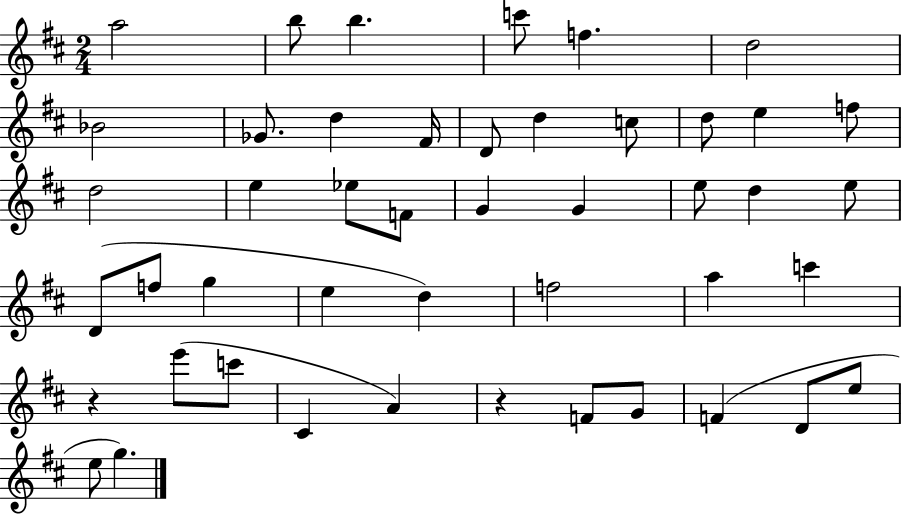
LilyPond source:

{
  \clef treble
  \numericTimeSignature
  \time 2/4
  \key d \major
  a''2 | b''8 b''4. | c'''8 f''4. | d''2 | \break bes'2 | ges'8. d''4 fis'16 | d'8 d''4 c''8 | d''8 e''4 f''8 | \break d''2 | e''4 ees''8 f'8 | g'4 g'4 | e''8 d''4 e''8 | \break d'8( f''8 g''4 | e''4 d''4) | f''2 | a''4 c'''4 | \break r4 e'''8( c'''8 | cis'4 a'4) | r4 f'8 g'8 | f'4( d'8 e''8 | \break e''8 g''4.) | \bar "|."
}